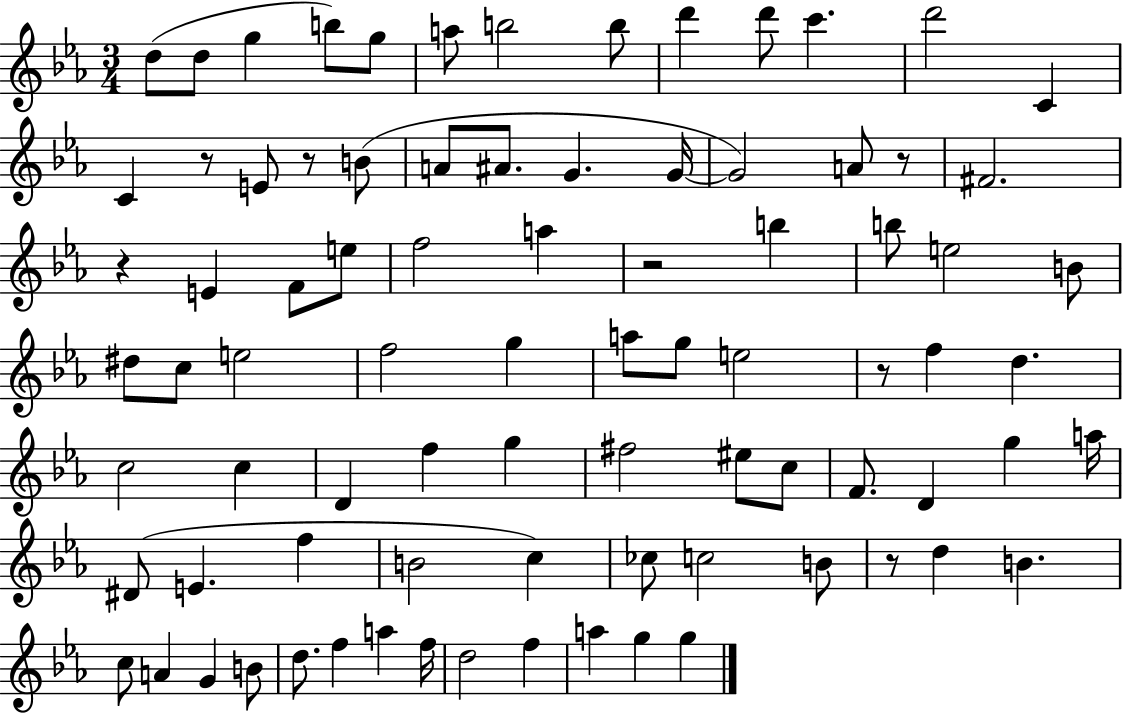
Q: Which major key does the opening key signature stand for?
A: Eb major